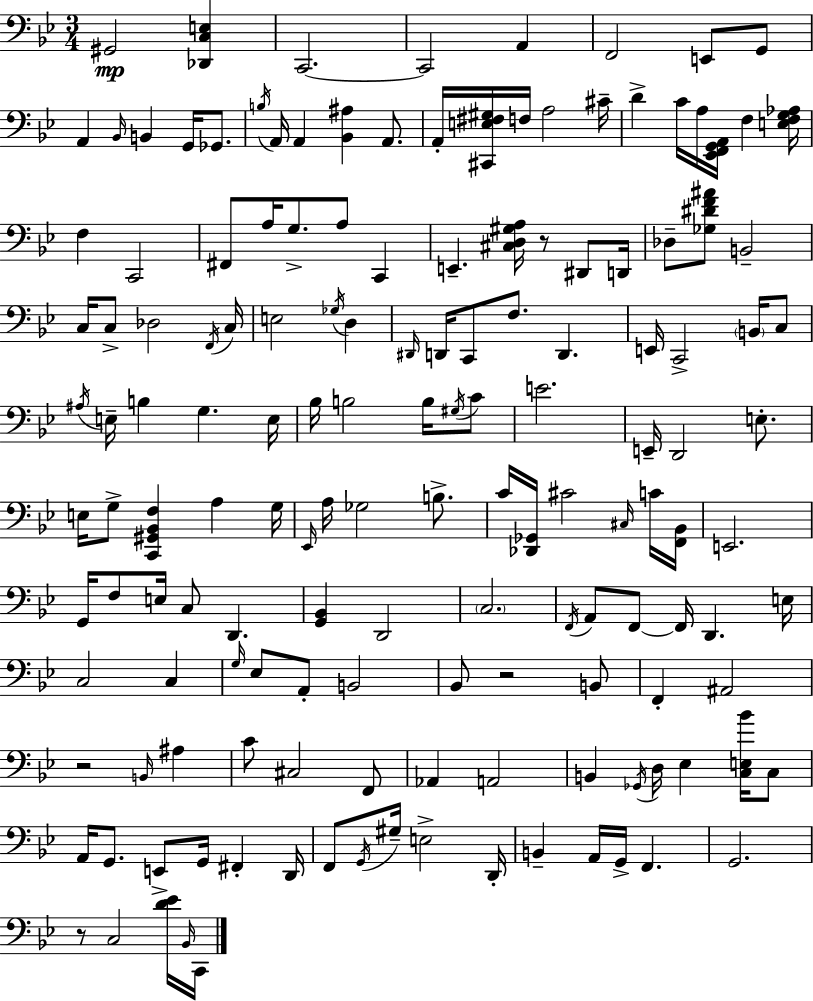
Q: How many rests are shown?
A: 4